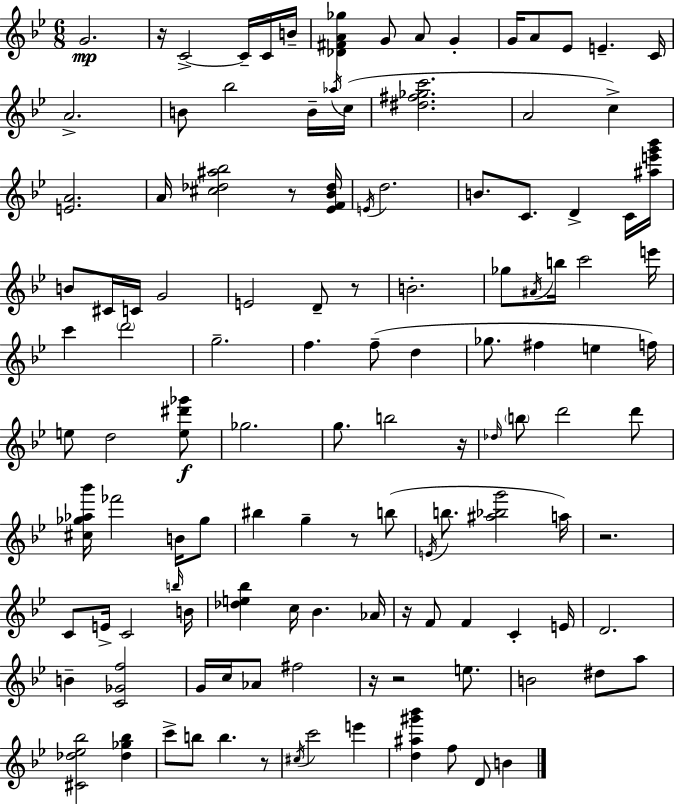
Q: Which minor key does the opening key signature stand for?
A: G minor